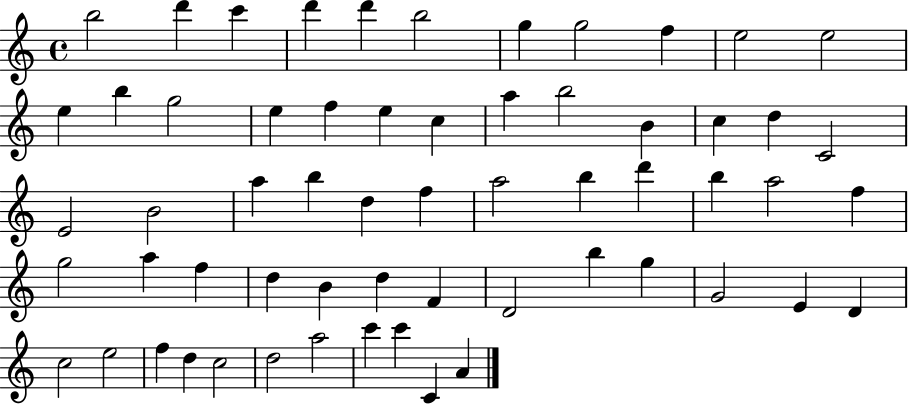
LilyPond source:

{
  \clef treble
  \time 4/4
  \defaultTimeSignature
  \key c \major
  b''2 d'''4 c'''4 | d'''4 d'''4 b''2 | g''4 g''2 f''4 | e''2 e''2 | \break e''4 b''4 g''2 | e''4 f''4 e''4 c''4 | a''4 b''2 b'4 | c''4 d''4 c'2 | \break e'2 b'2 | a''4 b''4 d''4 f''4 | a''2 b''4 d'''4 | b''4 a''2 f''4 | \break g''2 a''4 f''4 | d''4 b'4 d''4 f'4 | d'2 b''4 g''4 | g'2 e'4 d'4 | \break c''2 e''2 | f''4 d''4 c''2 | d''2 a''2 | c'''4 c'''4 c'4 a'4 | \break \bar "|."
}